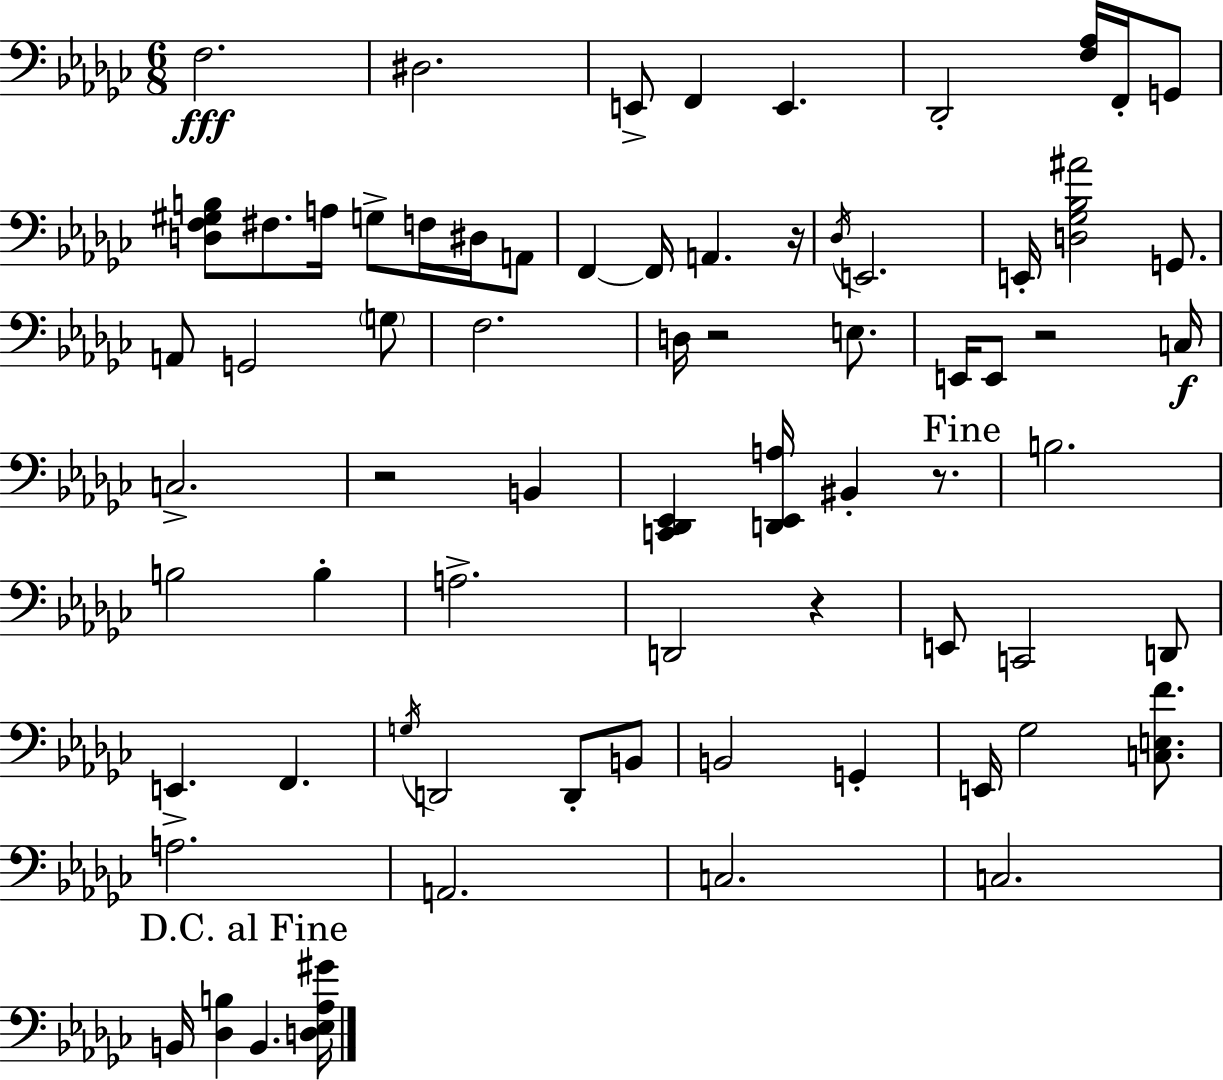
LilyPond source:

{
  \clef bass
  \numericTimeSignature
  \time 6/8
  \key ees \minor
  f2.\fff | dis2. | e,8-> f,4 e,4. | des,2-. <f aes>16 f,16-. g,8 | \break <d f gis b>8 fis8. a16 g8-> f16 dis16 a,8 | f,4~ f,16 a,4. r16 | \acciaccatura { des16 } e,2. | e,16-. <d ges bes ais'>2 g,8. | \break a,8 g,2 \parenthesize g8 | f2. | d16 r2 e8. | e,16 e,8 r2 c16\f | \break c2.-> | r2 b,4 | <c, des, ees,>4 <d, ees, a>16 bis,4-. r8. | \once \override Score.RehearsalMark.break-visibility = #begin-of-line-invisible \once \override Score.RehearsalMark.self-alignment-X = #RIGHT \mark "Fine" b2. | \break b2 b4-. | a2.-> | d,2 r4 | e,8 c,2 d,8 | \break e,4.-> f,4. | \acciaccatura { g16 } d,2 d,8-. b,8 | b,2 g,4-. | e,16 ges2 <c e f'>8. | \break a2. | a,2. | c2. | c2. | \break b,16 <des b>4 b,4. <d ees aes gis'>16 | \once \override Score.RehearsalMark.break-visibility = #begin-of-line-invisible \once \override Score.RehearsalMark.self-alignment-X = #RIGHT \mark "D.C. al Fine" \bar "|."
}